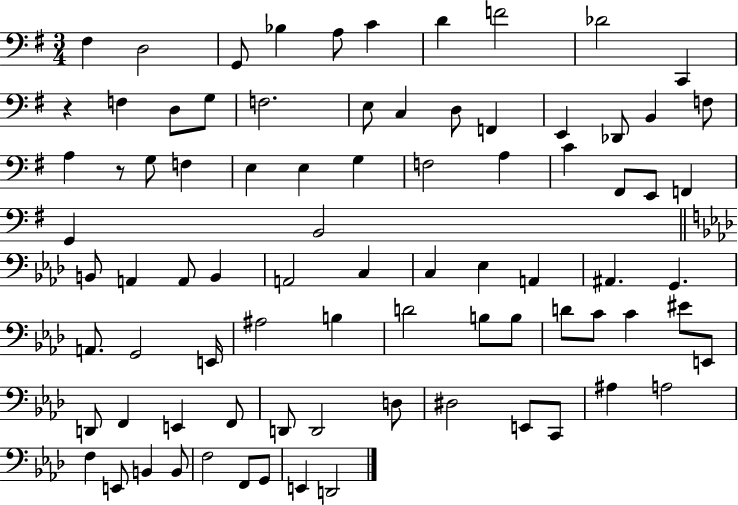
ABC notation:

X:1
T:
M:3/4
L:1/8
K:G clef=bass
F,2 D,4 | G,, _B,2 A, C2 | D2 =F4 | _D4 C,,2 |
z2 =F,2 D, G, | =F,6 | E, C,2 D, =F,,2 | E,,2 _D,, B,,2 =F, |
A,2 z G, =F,2 | E,2 E,2 G,2 | =F,4 A,2 | C2 F,, E,, =F,,2 |
G,,2 B,,4 ||
K:Fm clef=bass
=B,, =A,,2 =A,, =B,,2 | =A,,4 C,2 | C,2 E,2 =A,,2 | ^A,,3 G,,3 |
=A,,3/2 G,,4 =E,,/2 | ^A,4 =B,2 | =D4 =B, =B, | =D C C2 ^E =E,, |
=D,, F,,2 =E,,2 F,, | =D,, =D,,4 =D, | ^D,4 =E,, C,, | ^A,2 =A,4 |
F,2 =E,, =B,,2 =B,, | F,4 F,, G,, | =E,,2 =D,,4 |]